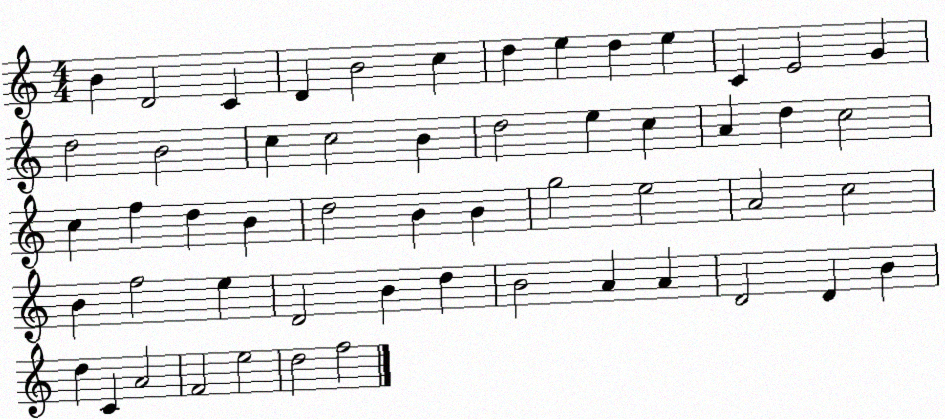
X:1
T:
M:4/4
L:1/8
K:C
B2 D4 C2 | D2 B4 c2 | d2 e2 d2 e2 | C2 E4 G2 |
d4 B4 | c2 c4 B2 | d4 e2 c2 | A2 d2 c4 |
c2 f2 d2 B2 | d4 B2 B2 | g4 e4 | A4 c4 |
B2 f4 e2 | D4 B2 d2 | B4 A2 A2 | D4 D2 B2 |
d2 C2 A4 | F4 e4 | d4 f4 |]